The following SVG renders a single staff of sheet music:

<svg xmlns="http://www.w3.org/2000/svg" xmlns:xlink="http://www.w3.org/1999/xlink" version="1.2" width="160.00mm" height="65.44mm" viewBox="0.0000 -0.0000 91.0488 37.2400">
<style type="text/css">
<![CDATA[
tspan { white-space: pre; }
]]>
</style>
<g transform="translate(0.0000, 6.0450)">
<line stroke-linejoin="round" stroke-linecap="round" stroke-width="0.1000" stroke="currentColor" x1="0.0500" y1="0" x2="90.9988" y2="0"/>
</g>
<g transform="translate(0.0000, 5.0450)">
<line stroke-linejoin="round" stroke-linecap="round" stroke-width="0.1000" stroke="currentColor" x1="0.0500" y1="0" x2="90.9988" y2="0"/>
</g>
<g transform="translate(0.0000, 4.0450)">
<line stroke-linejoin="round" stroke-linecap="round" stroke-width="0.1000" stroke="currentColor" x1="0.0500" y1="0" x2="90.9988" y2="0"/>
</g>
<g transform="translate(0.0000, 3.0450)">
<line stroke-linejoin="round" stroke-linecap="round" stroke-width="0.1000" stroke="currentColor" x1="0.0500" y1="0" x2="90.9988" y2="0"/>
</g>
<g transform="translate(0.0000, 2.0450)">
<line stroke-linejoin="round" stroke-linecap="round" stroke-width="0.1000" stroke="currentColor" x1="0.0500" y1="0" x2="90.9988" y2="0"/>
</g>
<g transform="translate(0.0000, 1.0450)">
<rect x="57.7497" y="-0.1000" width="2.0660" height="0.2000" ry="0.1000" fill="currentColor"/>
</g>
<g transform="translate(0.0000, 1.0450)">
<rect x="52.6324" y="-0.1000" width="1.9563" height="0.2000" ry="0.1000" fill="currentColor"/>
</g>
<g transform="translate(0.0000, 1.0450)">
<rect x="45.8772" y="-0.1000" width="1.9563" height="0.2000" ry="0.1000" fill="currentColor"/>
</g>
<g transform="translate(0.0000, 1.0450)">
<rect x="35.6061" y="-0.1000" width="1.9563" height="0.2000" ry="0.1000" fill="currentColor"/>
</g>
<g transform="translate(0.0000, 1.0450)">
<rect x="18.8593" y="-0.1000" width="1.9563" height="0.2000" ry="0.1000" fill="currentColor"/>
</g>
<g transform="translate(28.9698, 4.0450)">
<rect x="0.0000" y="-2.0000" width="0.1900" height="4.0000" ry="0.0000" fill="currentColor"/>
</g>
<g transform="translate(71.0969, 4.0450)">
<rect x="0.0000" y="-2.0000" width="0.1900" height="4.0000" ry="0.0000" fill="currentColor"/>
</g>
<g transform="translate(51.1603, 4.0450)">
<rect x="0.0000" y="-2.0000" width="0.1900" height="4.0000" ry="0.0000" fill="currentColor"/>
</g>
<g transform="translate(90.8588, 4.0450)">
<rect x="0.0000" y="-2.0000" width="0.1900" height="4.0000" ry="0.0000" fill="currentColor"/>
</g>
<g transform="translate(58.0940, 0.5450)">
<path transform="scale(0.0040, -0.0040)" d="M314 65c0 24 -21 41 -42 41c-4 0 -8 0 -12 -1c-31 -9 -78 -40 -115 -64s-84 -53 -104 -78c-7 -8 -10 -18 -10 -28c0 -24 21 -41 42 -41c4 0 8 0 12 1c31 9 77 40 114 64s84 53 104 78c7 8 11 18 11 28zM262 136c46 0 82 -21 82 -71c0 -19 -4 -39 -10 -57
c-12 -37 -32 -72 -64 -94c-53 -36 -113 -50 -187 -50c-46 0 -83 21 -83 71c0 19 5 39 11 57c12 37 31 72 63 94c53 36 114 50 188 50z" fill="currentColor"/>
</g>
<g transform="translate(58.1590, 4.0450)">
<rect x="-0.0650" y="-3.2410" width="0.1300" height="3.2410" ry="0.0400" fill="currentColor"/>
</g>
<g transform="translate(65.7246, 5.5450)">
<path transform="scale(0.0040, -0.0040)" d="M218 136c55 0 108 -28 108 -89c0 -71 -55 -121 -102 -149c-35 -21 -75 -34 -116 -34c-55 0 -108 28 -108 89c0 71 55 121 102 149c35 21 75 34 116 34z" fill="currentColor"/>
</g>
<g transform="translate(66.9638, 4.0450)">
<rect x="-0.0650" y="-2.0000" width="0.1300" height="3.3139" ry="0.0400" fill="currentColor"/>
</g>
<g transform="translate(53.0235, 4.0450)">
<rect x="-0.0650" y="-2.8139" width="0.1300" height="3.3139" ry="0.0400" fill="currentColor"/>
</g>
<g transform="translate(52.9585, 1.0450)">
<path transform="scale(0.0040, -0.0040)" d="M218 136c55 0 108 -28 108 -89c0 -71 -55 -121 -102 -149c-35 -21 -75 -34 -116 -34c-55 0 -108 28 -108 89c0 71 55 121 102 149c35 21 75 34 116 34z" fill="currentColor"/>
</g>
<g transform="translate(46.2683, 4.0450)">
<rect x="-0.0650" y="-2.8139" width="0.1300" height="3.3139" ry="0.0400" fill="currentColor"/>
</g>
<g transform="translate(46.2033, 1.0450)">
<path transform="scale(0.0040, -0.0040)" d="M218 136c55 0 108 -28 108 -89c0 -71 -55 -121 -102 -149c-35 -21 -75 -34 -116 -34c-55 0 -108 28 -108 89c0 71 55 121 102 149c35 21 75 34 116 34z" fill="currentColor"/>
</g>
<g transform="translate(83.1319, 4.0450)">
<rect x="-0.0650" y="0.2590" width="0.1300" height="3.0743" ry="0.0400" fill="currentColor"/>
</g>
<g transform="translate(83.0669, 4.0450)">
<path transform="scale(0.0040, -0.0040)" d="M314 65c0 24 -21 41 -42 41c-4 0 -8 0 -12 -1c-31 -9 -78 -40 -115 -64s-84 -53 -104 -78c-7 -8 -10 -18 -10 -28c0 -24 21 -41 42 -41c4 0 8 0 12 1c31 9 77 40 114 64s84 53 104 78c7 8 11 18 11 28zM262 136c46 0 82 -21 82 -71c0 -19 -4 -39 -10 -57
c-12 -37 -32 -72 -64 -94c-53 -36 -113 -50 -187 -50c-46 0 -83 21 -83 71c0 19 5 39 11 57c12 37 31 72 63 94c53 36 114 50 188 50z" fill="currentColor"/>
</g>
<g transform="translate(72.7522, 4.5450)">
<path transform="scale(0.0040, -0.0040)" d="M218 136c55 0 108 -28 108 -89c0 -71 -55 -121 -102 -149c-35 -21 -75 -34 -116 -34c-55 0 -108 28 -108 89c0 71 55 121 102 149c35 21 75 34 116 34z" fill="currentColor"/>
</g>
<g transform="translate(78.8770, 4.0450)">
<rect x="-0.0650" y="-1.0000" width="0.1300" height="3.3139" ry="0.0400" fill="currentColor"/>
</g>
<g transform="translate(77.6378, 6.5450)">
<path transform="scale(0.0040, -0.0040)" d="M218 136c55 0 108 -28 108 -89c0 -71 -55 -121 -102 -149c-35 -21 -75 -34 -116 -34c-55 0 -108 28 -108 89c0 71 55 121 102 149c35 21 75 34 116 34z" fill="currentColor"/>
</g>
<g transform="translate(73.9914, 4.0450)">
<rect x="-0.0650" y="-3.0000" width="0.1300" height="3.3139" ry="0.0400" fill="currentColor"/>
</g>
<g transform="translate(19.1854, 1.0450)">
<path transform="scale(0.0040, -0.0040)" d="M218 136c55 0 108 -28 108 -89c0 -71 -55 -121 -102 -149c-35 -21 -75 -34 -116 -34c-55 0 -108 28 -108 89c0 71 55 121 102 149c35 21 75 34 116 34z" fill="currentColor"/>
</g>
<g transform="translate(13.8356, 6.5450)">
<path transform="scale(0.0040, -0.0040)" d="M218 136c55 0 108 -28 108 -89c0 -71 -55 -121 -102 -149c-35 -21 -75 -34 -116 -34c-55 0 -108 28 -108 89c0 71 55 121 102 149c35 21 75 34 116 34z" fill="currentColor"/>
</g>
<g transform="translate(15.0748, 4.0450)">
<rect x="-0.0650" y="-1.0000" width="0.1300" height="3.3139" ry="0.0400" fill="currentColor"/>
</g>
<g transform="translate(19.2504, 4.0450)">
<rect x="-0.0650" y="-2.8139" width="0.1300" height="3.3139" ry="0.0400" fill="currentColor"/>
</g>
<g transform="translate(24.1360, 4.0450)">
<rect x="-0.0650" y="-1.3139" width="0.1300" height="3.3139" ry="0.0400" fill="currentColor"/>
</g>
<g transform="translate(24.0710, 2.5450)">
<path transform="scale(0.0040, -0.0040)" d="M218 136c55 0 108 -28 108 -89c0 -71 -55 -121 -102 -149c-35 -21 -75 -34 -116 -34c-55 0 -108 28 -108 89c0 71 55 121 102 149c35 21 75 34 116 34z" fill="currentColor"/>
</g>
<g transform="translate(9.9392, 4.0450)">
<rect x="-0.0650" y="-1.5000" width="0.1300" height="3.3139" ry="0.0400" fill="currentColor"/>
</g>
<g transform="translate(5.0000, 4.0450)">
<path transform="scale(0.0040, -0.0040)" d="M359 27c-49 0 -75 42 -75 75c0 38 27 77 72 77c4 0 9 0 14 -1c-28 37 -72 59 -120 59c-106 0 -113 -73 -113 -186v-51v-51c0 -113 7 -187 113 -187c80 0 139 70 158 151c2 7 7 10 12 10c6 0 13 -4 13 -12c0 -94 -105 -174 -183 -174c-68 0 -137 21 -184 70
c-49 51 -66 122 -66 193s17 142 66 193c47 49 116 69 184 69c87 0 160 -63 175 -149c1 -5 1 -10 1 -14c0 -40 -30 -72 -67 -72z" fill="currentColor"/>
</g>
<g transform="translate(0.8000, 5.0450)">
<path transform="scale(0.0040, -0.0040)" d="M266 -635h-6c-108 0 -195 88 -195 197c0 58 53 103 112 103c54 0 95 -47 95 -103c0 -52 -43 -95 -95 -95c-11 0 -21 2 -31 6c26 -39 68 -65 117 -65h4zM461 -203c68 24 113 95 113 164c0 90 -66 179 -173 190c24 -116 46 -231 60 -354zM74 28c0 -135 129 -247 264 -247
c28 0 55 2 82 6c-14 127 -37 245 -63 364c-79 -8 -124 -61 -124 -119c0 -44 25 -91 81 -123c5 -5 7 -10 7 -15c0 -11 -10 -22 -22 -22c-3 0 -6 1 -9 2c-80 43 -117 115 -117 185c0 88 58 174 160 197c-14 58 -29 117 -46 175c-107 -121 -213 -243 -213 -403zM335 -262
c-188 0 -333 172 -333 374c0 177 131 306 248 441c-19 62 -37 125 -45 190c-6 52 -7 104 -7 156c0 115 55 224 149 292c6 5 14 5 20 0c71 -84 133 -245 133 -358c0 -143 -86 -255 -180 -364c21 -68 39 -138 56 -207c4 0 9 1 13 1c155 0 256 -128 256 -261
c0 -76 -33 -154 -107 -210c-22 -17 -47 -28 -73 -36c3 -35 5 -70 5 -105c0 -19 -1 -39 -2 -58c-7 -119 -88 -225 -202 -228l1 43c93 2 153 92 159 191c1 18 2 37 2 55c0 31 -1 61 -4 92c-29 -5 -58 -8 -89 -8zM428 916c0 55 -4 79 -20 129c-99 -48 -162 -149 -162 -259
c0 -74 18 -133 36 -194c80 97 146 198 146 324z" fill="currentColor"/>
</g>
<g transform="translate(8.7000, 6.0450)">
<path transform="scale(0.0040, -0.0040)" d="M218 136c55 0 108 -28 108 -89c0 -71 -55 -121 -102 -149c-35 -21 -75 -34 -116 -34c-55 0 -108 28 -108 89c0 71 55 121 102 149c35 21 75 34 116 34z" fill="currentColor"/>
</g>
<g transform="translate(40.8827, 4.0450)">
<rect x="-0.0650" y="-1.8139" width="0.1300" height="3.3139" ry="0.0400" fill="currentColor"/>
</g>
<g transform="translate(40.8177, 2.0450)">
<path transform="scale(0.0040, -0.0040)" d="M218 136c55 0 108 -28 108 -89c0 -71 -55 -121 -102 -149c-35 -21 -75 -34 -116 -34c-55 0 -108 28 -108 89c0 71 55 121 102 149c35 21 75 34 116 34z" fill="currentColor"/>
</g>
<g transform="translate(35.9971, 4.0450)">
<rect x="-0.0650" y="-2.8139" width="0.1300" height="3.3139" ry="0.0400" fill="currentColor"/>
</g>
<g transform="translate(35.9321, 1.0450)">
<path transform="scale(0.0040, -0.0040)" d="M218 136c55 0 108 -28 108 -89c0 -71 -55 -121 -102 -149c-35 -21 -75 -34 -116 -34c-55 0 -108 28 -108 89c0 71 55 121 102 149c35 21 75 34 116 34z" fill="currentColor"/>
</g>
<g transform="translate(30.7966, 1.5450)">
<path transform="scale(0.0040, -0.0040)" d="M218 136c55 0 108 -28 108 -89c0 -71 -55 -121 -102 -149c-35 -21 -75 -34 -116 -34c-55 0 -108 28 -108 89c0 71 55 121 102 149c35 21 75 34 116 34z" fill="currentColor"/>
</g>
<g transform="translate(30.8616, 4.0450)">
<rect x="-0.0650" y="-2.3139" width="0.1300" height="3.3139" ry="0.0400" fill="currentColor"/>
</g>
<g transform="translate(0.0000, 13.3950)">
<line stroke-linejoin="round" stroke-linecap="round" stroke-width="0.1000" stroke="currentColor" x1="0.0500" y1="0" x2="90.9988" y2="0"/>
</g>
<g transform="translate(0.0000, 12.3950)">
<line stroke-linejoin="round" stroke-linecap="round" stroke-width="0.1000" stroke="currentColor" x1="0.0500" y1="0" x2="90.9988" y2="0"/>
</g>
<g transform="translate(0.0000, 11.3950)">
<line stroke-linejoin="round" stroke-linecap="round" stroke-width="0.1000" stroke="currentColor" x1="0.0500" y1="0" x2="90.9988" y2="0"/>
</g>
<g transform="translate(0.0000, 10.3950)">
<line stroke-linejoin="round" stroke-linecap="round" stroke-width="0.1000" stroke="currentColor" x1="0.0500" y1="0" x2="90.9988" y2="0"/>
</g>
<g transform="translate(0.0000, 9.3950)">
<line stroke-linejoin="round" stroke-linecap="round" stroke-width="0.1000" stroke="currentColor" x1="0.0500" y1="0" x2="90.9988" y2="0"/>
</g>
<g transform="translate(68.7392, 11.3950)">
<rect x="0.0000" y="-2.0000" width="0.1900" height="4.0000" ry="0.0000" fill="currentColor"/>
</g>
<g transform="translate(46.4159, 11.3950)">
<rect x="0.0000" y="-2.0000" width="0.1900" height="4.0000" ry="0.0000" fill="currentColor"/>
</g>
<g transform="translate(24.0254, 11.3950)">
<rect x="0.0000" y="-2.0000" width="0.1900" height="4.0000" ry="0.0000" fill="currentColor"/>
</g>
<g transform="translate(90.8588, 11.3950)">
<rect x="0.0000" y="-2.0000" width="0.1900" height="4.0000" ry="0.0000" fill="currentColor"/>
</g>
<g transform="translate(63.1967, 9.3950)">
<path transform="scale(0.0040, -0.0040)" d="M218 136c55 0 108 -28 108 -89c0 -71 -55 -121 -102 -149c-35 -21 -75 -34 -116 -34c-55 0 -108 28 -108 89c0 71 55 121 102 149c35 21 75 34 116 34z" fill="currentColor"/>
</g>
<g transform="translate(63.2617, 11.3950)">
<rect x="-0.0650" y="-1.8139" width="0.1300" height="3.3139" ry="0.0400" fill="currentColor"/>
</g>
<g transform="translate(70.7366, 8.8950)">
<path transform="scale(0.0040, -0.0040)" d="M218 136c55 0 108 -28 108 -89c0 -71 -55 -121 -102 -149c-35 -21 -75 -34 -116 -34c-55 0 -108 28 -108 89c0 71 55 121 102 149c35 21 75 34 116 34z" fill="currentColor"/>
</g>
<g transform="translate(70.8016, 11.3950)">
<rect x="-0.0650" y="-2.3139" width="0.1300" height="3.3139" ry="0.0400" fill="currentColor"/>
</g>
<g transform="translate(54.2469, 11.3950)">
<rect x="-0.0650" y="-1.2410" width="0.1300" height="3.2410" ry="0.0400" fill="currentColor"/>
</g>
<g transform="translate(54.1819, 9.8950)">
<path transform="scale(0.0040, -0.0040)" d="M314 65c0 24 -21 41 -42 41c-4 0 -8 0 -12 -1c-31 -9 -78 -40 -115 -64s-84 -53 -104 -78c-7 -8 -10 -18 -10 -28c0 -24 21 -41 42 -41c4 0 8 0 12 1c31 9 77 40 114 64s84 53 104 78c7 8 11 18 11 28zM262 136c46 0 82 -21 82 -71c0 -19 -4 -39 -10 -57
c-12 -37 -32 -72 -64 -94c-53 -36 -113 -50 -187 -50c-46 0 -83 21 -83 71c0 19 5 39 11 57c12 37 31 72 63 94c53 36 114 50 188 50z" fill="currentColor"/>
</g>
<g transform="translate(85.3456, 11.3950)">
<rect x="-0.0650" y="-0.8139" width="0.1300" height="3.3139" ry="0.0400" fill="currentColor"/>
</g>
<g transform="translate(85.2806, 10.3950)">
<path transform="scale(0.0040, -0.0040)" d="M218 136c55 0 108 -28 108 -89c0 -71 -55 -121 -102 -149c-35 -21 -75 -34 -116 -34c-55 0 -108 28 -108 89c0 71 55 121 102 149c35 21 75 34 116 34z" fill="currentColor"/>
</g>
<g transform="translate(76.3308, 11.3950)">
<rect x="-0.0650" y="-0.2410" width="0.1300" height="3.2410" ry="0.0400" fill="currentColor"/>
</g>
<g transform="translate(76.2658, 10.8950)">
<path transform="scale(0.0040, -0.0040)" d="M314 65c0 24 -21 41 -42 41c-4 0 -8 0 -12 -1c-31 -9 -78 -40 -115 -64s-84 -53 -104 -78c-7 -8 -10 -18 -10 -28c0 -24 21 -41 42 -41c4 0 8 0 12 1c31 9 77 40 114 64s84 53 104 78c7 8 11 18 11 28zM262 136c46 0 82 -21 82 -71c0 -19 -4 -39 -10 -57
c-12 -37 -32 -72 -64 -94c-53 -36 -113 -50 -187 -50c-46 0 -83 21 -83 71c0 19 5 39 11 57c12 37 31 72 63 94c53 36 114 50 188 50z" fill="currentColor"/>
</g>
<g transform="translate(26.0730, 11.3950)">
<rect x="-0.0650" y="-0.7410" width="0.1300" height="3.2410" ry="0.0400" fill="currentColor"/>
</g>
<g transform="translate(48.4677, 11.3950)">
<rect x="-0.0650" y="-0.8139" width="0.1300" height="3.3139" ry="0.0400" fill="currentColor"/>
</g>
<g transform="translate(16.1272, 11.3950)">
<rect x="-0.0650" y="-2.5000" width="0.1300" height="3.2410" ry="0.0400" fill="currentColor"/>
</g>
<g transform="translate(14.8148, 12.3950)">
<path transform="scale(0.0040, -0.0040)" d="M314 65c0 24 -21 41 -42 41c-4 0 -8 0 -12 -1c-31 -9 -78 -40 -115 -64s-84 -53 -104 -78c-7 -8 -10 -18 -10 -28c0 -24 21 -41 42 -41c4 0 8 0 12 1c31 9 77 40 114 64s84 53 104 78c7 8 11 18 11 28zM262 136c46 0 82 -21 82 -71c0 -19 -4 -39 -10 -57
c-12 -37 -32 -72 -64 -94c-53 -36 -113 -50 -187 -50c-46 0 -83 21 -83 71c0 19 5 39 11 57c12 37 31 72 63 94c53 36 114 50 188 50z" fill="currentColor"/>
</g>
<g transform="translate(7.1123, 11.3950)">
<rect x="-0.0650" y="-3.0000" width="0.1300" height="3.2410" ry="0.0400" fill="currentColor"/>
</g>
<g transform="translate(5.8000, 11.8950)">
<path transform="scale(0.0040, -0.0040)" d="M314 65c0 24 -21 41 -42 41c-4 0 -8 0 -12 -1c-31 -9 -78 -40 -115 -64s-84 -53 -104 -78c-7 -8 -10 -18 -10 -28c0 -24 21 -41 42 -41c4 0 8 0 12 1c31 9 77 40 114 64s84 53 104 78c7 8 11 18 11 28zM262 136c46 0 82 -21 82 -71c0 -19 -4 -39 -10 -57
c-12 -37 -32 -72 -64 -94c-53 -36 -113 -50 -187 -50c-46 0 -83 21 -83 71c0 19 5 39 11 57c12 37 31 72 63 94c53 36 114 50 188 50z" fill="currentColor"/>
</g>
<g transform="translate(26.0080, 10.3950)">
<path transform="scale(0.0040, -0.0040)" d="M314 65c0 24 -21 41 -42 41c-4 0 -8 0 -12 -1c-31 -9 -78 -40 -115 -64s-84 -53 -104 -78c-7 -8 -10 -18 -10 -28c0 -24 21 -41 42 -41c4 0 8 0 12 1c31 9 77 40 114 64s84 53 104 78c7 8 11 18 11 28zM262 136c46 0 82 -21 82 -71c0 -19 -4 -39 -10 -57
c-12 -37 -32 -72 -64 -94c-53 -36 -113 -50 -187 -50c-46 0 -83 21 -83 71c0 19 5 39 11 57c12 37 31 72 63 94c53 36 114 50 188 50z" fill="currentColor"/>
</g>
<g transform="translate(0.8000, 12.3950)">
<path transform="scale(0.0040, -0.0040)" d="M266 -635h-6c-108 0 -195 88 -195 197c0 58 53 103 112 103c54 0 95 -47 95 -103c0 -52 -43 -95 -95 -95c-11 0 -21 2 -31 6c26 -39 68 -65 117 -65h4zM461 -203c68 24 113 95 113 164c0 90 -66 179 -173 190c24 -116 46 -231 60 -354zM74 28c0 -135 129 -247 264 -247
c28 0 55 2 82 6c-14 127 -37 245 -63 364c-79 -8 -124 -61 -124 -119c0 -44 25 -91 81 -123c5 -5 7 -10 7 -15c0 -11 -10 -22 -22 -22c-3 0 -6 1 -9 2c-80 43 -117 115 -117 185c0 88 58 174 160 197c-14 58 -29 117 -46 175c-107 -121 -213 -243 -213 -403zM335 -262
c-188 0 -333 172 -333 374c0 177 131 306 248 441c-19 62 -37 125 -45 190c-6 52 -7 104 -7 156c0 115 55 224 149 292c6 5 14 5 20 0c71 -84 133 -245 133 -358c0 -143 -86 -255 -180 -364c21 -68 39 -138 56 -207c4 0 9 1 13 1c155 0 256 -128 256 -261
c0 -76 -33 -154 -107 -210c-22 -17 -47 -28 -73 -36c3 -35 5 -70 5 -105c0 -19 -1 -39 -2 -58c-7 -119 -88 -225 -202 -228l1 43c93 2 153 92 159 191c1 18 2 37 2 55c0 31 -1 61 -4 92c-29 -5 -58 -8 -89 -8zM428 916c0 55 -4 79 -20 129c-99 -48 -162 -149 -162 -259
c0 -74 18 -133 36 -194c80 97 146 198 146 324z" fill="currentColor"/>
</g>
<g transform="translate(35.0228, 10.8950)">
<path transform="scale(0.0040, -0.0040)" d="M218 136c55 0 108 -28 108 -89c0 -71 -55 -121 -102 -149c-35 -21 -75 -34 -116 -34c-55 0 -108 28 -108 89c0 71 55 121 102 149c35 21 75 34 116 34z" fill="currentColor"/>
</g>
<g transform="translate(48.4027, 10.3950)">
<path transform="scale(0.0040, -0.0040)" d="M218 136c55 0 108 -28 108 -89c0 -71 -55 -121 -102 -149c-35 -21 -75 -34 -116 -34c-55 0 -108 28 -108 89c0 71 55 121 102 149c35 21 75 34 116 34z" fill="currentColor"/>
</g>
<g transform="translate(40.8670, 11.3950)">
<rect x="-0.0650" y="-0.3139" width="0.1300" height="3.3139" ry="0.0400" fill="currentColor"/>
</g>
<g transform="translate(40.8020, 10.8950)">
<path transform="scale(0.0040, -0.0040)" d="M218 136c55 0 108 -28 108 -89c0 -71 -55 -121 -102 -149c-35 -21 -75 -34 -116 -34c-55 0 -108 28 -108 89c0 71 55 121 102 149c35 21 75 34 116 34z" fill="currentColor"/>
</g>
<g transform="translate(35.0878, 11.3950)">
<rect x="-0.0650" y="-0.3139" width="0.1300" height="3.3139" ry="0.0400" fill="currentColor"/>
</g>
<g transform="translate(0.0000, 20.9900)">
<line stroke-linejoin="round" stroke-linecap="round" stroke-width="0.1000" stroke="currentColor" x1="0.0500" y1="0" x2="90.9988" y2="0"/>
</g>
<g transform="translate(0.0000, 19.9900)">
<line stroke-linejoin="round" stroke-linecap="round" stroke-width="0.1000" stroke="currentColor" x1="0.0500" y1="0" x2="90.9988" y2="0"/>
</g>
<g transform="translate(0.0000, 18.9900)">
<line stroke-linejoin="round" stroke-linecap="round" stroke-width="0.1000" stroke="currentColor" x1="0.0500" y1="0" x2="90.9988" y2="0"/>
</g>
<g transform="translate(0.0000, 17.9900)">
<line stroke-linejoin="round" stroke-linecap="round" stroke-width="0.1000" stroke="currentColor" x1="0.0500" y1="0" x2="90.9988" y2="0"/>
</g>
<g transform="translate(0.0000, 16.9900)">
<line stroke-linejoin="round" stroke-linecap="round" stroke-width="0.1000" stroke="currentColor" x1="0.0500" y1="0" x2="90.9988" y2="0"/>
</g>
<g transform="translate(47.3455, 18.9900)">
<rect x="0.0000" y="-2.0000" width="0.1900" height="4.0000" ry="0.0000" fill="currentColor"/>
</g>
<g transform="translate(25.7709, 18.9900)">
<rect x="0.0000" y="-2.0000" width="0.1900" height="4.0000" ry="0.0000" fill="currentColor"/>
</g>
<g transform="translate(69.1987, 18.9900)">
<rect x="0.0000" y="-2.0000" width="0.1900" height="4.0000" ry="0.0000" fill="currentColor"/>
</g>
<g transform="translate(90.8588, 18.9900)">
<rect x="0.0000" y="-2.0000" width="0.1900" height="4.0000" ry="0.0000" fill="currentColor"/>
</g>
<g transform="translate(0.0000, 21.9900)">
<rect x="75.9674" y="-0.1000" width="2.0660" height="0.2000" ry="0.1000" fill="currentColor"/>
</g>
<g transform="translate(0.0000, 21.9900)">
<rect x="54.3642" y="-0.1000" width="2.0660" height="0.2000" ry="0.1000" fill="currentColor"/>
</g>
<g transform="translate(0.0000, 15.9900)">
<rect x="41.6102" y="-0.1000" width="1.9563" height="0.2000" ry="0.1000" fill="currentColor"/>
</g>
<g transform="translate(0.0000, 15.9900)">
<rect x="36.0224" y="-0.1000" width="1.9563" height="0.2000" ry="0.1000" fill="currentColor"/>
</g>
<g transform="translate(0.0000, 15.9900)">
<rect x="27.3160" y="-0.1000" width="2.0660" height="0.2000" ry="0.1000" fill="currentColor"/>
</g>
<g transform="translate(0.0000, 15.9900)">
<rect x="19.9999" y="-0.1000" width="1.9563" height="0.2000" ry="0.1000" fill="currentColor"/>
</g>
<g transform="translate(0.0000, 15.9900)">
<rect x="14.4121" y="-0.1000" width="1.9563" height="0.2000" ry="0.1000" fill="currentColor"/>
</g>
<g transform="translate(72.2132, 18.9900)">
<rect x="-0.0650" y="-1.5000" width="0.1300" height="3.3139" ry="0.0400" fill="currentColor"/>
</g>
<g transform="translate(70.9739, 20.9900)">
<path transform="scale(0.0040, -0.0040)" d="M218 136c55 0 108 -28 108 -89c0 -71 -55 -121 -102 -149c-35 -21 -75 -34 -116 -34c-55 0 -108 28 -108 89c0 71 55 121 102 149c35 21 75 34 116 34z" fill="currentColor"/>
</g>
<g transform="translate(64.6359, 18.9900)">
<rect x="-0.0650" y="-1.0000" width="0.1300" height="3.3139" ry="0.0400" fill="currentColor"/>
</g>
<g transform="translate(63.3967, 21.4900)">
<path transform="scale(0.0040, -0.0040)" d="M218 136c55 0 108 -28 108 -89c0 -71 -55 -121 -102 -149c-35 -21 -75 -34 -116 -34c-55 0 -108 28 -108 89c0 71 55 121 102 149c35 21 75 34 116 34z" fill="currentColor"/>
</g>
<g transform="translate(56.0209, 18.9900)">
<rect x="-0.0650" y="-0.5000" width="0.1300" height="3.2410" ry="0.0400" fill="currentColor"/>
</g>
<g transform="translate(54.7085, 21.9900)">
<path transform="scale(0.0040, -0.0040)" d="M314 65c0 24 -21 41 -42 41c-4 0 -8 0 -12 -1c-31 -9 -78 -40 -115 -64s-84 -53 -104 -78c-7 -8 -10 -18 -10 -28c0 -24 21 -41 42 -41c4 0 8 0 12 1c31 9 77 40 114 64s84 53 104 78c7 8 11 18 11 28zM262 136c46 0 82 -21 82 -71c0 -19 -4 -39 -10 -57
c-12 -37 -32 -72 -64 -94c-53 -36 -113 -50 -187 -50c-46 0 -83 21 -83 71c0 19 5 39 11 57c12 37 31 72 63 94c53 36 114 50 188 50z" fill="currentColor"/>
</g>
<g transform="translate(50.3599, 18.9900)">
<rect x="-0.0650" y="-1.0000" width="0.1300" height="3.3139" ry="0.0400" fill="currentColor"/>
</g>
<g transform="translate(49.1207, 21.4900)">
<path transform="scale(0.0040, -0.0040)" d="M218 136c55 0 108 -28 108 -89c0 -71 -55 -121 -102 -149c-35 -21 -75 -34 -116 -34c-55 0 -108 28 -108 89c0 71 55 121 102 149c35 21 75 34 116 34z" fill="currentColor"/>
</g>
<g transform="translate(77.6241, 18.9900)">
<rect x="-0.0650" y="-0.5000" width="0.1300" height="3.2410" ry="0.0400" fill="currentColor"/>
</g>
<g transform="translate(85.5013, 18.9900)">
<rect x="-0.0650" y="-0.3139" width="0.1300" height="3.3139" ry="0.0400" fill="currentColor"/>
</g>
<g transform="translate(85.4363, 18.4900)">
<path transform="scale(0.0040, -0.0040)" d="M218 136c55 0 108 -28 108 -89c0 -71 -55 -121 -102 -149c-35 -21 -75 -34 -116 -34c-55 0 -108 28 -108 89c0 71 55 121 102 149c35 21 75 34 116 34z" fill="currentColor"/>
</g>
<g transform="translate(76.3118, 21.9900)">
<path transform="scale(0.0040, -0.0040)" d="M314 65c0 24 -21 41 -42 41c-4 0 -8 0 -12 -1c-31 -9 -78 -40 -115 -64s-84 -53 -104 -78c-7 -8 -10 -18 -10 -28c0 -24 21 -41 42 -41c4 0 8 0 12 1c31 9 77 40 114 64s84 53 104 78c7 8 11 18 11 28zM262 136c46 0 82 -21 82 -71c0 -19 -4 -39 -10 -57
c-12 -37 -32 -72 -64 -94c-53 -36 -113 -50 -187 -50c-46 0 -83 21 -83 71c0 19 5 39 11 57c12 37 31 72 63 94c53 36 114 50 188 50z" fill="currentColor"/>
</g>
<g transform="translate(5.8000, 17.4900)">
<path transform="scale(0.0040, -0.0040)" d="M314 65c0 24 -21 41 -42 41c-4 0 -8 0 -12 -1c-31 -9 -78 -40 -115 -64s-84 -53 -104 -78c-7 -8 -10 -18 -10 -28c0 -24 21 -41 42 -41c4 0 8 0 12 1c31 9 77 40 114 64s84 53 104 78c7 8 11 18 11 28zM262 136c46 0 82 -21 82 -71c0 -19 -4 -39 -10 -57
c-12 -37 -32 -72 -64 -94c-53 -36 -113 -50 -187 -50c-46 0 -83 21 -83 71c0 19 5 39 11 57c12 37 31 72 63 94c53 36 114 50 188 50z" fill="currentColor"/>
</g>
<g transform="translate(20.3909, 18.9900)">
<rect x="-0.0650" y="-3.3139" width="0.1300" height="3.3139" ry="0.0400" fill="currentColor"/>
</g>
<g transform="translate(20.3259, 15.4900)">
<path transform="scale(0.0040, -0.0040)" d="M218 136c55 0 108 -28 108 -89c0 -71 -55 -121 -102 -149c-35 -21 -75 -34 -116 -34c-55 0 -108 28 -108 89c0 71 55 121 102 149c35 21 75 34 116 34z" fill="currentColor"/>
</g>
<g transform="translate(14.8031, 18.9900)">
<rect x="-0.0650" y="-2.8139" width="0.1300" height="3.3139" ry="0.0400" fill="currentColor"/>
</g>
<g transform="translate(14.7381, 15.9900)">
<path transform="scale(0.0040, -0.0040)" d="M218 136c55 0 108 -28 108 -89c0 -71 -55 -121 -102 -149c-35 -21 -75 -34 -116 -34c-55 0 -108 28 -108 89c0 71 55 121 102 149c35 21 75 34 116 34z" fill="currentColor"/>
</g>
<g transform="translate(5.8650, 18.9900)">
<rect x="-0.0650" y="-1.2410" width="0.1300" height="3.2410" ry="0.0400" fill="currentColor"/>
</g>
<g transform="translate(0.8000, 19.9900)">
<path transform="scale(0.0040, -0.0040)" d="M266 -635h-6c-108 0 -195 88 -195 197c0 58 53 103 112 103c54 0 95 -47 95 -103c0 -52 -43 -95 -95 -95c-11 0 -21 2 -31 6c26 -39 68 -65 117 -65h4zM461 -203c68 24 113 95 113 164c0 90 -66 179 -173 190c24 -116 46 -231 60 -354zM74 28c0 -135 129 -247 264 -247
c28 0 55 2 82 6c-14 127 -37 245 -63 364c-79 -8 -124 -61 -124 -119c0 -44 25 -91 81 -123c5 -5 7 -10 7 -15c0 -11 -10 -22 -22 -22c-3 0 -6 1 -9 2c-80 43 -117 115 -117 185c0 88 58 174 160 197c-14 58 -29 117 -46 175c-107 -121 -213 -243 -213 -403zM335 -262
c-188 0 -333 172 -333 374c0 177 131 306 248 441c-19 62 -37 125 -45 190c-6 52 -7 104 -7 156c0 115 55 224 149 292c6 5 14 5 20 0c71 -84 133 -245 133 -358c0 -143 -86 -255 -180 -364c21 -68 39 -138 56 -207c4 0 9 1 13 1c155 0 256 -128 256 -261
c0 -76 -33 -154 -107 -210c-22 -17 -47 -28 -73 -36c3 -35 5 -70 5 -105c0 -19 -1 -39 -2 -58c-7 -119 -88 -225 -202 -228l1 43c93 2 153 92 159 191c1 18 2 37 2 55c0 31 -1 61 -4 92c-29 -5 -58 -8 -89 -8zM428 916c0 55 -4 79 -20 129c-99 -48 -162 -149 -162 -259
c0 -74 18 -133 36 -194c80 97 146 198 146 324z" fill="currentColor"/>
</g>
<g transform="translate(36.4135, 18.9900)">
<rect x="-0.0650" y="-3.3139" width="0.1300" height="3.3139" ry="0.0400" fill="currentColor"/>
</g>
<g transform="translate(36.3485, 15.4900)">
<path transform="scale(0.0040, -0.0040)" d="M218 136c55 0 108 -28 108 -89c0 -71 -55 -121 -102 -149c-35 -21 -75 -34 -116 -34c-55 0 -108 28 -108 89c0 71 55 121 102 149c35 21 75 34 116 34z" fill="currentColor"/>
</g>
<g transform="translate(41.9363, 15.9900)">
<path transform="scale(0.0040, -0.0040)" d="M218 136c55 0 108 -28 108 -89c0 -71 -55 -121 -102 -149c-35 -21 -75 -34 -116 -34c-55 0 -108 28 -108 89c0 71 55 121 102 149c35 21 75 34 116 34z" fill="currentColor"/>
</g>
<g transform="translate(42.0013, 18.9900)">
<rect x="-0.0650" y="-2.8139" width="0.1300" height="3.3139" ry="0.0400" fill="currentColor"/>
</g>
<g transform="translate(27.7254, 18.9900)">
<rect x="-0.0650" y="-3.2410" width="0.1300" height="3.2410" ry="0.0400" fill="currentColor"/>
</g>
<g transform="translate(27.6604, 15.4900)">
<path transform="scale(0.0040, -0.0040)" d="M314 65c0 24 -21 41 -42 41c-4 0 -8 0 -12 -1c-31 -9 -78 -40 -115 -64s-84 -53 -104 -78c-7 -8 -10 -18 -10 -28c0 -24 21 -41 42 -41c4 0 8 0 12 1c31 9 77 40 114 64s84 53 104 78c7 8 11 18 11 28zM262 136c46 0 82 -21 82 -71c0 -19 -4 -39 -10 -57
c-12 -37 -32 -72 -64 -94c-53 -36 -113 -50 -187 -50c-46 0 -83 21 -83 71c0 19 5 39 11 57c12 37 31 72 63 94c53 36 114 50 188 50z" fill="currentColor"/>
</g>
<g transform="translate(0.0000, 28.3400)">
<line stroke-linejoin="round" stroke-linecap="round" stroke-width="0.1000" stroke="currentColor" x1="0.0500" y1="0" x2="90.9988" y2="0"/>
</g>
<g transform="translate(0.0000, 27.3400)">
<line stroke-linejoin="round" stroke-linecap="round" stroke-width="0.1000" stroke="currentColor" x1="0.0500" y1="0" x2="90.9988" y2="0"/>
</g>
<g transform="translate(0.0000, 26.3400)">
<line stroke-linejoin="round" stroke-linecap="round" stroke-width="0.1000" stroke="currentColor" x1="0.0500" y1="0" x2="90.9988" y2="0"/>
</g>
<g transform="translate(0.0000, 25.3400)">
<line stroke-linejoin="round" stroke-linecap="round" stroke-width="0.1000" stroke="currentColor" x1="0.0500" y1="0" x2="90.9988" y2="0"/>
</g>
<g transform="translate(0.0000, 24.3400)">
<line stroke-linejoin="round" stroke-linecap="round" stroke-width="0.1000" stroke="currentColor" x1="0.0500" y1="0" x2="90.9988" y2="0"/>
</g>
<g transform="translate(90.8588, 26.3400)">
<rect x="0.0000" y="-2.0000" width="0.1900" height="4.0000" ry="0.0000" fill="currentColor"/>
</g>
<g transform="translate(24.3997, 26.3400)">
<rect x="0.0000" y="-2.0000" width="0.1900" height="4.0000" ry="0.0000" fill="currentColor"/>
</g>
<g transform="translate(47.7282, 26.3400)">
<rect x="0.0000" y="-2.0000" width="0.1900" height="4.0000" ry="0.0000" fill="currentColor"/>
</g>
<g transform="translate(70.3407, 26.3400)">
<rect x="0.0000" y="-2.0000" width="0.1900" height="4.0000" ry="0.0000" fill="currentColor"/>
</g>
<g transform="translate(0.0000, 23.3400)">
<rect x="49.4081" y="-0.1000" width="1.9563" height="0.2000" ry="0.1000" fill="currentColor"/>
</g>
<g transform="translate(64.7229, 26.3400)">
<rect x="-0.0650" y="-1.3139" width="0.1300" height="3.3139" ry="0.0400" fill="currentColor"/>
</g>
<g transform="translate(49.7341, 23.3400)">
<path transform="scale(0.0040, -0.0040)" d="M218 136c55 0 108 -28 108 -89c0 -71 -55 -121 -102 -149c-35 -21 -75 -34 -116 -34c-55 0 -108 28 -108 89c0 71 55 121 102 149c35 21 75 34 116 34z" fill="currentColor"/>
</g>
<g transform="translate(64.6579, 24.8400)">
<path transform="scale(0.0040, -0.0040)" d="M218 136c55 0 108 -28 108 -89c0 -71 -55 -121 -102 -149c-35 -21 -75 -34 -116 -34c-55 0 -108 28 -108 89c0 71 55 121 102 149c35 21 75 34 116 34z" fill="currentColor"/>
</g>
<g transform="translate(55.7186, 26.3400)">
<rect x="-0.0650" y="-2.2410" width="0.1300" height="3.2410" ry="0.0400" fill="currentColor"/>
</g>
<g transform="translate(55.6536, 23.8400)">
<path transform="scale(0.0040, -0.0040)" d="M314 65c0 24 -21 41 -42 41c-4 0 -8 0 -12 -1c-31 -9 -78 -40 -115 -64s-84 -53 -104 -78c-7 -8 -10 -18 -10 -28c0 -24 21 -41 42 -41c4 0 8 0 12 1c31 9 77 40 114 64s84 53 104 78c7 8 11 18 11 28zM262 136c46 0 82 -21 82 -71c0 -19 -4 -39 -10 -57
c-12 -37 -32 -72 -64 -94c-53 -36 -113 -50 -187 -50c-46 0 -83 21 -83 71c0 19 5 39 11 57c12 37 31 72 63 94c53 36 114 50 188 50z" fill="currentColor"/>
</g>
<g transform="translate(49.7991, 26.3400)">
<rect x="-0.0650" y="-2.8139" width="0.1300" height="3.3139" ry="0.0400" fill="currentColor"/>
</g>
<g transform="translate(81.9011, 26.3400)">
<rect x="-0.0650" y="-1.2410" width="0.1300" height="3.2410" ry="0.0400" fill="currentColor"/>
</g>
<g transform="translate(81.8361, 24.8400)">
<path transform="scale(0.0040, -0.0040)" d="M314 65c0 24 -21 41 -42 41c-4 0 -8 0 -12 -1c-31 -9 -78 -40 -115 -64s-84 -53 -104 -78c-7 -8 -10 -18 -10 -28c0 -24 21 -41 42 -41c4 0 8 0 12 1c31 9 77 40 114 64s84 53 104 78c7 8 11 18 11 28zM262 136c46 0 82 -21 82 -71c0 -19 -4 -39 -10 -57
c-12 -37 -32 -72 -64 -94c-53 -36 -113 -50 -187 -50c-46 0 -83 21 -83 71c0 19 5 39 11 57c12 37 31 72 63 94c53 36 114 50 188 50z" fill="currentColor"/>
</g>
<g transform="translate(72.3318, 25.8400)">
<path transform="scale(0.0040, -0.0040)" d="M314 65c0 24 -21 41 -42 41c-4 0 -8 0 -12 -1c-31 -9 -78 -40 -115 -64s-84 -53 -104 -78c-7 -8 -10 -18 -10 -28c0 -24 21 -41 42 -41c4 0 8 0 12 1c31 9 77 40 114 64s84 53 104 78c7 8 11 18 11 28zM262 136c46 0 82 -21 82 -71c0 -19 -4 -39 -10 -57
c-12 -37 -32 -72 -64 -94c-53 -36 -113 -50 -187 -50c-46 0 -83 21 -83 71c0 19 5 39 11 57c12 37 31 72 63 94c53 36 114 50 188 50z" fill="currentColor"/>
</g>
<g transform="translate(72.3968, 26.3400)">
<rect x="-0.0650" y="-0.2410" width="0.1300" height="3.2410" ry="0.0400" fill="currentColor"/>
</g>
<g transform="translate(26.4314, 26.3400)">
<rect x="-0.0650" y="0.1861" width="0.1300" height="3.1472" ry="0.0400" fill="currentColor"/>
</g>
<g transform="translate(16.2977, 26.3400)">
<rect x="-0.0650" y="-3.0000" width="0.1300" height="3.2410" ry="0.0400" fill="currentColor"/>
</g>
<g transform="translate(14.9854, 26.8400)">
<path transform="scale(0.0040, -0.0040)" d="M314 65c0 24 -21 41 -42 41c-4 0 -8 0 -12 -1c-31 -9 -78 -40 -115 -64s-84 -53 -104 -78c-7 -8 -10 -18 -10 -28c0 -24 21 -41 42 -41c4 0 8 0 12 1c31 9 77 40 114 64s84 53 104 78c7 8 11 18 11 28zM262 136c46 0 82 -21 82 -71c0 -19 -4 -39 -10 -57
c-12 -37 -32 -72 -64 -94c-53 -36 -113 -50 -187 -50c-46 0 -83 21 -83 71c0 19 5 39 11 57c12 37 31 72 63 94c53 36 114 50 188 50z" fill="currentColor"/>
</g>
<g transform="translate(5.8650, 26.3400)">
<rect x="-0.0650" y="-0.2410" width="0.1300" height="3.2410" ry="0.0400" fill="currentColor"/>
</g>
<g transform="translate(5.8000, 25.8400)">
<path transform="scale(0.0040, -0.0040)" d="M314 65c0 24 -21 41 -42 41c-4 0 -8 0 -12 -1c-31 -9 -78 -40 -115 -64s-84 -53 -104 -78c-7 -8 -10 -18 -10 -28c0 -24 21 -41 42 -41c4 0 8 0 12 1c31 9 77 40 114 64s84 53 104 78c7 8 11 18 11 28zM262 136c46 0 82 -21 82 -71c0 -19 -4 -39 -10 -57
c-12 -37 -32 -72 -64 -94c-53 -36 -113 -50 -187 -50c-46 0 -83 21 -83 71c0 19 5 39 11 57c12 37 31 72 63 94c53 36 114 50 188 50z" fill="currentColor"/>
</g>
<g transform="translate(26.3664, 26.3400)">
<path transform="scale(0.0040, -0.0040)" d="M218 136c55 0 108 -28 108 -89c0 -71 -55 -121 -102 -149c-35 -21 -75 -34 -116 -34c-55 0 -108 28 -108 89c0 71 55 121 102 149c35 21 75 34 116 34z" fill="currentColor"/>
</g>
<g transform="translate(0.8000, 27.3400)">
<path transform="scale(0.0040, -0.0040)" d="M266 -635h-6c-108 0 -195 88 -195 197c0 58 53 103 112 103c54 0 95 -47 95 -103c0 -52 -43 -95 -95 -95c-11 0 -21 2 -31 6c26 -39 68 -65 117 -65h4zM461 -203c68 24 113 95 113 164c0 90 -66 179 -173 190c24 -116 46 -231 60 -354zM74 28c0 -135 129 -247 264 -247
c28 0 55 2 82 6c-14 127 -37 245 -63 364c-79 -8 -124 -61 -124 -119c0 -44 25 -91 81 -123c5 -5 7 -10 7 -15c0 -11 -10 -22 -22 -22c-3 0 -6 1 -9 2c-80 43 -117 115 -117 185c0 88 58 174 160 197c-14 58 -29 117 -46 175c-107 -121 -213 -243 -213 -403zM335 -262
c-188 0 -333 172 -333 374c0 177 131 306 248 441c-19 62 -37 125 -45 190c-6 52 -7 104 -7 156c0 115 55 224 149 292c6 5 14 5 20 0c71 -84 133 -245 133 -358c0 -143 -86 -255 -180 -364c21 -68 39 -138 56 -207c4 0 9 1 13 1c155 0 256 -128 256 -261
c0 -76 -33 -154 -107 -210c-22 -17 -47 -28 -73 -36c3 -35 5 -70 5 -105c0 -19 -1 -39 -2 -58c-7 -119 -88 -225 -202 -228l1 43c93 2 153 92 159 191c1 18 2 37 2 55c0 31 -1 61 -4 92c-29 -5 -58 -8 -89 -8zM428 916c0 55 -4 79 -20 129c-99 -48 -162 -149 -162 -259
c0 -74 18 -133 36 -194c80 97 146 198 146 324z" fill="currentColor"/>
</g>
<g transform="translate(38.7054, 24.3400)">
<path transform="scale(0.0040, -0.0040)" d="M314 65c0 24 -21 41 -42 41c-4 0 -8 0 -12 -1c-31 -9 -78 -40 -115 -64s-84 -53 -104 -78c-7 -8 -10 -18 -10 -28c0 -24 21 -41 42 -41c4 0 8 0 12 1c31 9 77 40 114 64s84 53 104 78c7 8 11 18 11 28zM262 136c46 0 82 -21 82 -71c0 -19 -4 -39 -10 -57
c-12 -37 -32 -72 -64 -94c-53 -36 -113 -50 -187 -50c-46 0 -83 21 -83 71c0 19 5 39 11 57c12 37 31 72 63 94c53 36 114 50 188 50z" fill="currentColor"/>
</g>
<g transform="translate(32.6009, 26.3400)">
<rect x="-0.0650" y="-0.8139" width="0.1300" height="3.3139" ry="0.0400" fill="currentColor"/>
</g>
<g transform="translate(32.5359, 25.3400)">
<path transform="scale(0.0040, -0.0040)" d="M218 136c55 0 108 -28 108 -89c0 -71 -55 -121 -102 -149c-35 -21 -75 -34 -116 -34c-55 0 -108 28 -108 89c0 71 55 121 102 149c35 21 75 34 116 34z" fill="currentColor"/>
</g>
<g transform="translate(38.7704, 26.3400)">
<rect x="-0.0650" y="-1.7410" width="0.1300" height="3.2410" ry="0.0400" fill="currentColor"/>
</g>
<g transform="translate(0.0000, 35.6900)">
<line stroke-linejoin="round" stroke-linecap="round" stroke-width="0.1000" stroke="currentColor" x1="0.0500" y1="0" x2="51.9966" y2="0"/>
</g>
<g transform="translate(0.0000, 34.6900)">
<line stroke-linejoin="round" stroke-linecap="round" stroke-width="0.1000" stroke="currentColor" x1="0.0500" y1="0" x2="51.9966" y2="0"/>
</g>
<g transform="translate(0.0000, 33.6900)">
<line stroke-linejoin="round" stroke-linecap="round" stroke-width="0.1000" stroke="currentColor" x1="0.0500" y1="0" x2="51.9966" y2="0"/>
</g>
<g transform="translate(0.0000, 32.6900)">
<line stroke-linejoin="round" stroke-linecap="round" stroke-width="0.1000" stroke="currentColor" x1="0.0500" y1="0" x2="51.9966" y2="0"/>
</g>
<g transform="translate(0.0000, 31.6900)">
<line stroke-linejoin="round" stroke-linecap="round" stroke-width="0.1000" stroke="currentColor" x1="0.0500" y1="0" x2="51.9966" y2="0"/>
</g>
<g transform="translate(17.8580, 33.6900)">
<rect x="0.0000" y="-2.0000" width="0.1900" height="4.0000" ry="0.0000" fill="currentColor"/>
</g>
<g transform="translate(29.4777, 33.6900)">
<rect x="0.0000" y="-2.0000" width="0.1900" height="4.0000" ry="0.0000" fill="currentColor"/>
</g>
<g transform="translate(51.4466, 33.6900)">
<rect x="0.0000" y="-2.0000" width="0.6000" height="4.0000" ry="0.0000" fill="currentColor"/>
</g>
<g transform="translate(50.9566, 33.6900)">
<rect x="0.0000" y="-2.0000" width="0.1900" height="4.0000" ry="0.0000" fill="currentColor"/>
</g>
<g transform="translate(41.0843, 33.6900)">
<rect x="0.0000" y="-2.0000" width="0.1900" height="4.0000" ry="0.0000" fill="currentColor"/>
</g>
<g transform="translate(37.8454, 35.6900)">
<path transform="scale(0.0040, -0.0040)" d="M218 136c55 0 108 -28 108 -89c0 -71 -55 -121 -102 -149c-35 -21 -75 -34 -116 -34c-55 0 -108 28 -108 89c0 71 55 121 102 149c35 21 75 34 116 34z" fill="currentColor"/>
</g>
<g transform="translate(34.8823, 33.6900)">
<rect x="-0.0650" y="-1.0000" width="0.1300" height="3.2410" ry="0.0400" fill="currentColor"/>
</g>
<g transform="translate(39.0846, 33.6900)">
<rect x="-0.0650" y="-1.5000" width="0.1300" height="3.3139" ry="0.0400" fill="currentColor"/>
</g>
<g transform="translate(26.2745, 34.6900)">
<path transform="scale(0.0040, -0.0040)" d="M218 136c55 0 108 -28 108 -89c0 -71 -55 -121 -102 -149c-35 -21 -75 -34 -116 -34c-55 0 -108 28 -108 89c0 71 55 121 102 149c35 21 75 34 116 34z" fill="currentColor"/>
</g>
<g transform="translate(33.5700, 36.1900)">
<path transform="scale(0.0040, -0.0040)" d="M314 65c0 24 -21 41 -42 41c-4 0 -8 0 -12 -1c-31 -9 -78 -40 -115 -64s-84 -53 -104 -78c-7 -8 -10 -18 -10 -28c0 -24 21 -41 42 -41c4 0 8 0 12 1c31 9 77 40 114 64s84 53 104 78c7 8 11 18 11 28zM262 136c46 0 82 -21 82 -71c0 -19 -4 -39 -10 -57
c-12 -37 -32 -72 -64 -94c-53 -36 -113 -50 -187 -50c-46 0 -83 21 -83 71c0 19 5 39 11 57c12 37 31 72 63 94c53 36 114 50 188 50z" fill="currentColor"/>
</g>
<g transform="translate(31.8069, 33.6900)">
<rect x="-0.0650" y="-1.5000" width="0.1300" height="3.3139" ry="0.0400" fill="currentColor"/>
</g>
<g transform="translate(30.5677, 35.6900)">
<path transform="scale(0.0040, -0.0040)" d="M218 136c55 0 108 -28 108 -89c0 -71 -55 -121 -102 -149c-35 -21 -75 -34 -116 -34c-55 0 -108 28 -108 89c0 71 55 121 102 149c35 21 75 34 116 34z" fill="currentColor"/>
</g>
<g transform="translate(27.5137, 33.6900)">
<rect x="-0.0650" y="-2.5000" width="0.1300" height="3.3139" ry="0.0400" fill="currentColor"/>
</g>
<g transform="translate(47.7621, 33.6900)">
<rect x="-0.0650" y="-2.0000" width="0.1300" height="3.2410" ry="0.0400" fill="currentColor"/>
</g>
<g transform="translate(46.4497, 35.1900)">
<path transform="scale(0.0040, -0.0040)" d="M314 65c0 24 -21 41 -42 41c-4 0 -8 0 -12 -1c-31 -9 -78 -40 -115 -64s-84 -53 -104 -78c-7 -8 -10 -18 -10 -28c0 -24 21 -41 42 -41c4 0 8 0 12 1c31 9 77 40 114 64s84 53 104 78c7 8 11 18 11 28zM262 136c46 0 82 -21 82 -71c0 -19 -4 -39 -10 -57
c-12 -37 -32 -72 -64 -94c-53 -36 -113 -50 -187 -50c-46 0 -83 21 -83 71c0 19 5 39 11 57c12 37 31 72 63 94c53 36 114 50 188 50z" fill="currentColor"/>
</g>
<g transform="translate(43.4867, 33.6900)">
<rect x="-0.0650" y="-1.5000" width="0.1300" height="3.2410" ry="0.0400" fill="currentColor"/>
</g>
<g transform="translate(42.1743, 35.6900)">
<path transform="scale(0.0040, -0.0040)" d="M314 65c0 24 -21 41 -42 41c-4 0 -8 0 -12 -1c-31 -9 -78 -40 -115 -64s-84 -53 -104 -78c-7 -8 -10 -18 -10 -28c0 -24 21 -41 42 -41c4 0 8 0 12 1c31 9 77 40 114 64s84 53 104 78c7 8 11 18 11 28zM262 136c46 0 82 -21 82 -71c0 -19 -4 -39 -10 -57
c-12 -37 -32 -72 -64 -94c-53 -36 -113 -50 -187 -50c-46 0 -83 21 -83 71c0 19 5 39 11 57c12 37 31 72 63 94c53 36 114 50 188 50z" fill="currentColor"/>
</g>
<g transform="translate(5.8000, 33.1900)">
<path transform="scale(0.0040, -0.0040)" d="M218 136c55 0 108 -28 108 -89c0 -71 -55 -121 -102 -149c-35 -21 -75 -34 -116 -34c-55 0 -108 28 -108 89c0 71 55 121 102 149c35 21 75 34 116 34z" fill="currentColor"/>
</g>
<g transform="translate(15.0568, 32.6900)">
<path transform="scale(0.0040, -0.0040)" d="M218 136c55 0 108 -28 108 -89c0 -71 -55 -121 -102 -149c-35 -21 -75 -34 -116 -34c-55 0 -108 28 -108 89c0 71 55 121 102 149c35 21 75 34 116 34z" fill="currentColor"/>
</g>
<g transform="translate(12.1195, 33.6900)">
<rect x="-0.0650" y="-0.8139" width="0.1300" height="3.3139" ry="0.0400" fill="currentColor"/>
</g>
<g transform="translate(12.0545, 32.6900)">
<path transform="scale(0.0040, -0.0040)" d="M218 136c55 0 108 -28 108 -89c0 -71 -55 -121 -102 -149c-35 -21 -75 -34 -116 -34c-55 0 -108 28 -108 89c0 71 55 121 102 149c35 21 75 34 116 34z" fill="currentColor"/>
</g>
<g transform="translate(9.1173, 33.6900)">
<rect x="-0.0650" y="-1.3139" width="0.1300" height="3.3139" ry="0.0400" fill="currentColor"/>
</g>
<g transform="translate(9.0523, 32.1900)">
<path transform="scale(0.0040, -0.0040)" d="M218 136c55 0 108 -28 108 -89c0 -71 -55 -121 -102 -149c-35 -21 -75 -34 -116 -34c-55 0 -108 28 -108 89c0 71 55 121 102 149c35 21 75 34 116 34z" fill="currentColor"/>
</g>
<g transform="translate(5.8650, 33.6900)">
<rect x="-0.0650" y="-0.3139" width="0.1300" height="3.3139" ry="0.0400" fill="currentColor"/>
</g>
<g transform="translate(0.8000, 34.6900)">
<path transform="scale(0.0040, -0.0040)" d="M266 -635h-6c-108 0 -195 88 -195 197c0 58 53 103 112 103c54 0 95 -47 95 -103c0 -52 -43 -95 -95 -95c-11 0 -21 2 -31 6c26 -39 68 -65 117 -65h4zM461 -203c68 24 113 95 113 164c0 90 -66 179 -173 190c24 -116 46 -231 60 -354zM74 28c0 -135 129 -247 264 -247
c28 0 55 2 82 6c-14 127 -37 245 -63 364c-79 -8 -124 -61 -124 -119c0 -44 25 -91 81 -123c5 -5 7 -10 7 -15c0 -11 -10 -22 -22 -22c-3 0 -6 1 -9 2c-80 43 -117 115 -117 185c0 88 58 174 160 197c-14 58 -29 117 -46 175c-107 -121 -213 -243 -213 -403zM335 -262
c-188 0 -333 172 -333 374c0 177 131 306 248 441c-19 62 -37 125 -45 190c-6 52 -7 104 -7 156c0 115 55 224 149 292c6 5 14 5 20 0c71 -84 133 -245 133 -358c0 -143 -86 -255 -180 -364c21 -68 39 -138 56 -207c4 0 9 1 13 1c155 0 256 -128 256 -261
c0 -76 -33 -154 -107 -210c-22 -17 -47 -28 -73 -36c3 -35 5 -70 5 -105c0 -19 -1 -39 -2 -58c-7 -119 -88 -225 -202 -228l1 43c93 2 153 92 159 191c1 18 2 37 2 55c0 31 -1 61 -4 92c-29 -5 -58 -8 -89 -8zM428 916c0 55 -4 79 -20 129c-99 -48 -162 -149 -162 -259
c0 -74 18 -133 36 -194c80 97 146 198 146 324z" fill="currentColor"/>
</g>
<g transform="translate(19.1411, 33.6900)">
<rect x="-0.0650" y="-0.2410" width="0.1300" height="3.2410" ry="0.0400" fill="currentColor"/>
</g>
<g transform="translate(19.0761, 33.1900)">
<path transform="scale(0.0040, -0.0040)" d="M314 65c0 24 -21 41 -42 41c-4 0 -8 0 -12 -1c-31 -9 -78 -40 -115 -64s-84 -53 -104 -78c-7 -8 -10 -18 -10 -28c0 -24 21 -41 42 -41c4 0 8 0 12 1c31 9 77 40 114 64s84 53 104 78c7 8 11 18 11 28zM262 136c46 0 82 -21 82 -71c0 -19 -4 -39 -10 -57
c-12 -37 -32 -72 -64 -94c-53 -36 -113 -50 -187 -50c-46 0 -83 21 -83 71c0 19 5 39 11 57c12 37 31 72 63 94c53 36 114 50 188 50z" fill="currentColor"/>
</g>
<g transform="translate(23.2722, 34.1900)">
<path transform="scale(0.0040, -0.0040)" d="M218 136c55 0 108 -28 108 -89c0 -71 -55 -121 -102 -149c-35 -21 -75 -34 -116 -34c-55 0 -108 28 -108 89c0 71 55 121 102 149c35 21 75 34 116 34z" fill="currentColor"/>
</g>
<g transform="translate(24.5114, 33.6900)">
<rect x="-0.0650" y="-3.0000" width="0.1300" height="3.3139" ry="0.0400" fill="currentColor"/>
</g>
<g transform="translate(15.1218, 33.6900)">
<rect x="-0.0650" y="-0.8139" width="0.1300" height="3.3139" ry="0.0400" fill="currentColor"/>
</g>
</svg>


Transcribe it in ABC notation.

X:1
T:
M:C
L:1/8
K:C
E2 D2 a2 e2 | g2 a2 f2 a2 | a2 b4 F2 | A2 D2 B4 |
A4 G4 | d4 c2 c2 | d2 e4 f2 | g2 c4 d2 |
e4 a2 b2 | b4 b2 a2 | D2 C4 D2 | E2 C4 c2 |
c4 A4 | B2 d2 f4 | a2 g4 e2 | c4 e4 |
c2 e2 d2 d2 | c4 A2 G2 | E2 D4 E2 | E4 F4 |]